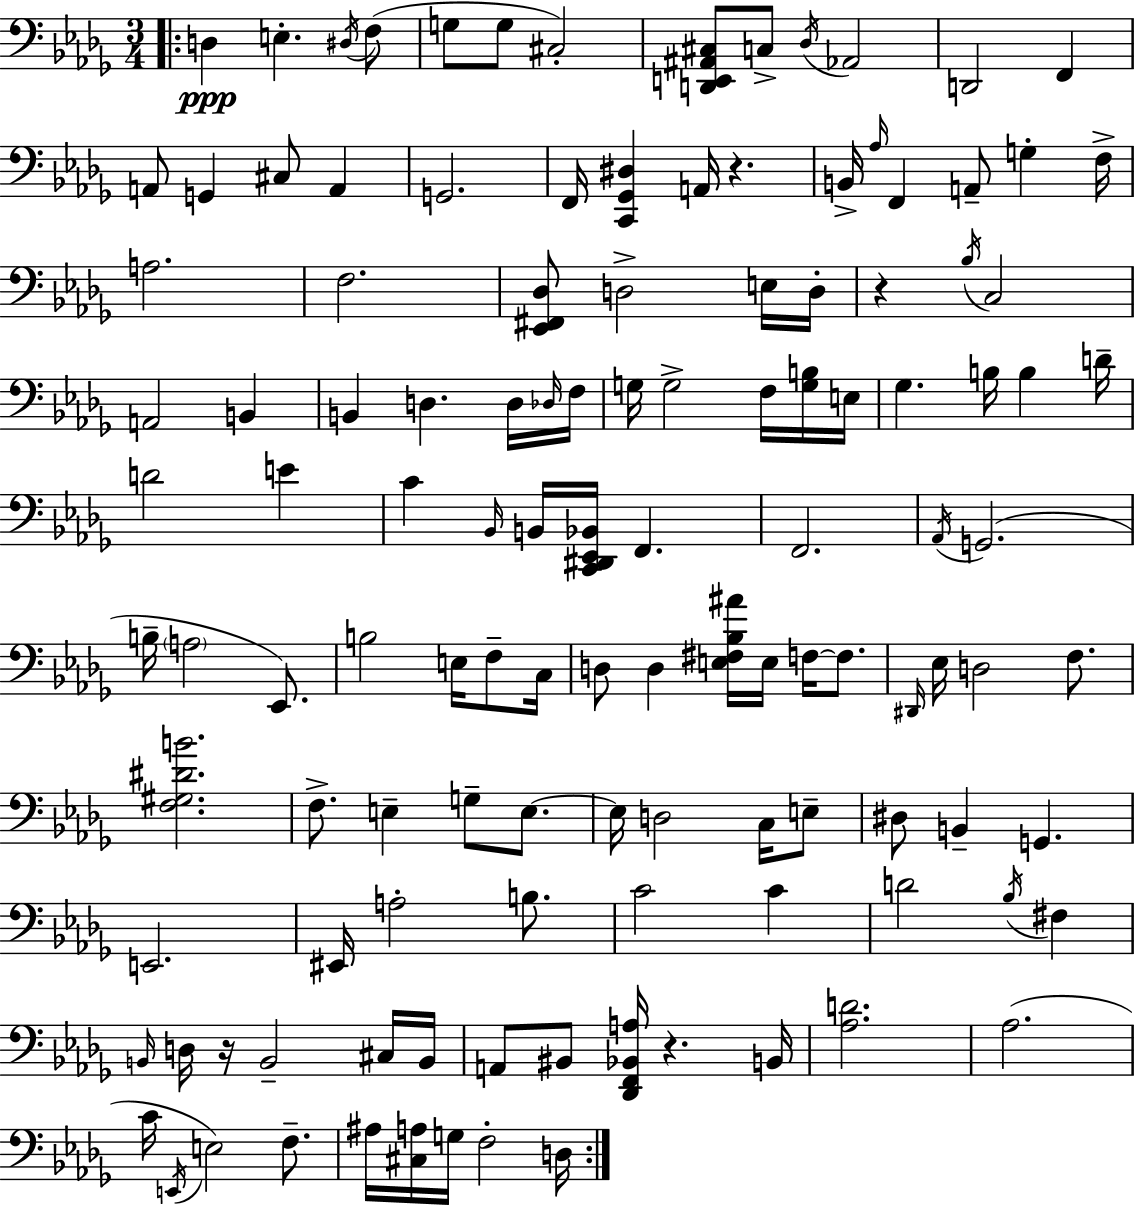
X:1
T:
M:3/4
L:1/8
K:Bbm clef=bass
|: !ppp!=D,2 .=E,3 {/^D,/2} (F, | =G, =G, .^C,4) | [=D,,=E,,^A,,^C,] !accent!=C, {/_D,/2} _A,,4 | =D,,4 F,,2 |
=A,, =G,,2 ^C, =A,,2 | =G,,6 | F,,/2 [C,,G,,^D,]2 =A,,/2 z3 | !accent!=B,,/2 {A,/2} F,,2 !tenuto!=A,, .=G,2 !accent!F,/2 |
=A,6 | F,6 | [E,,^F,,D,] !accent!=D,4 =E,/2 .=D,/2 | z2 {/B,/2} C,4 |
=A,,4 =B,,2 | =B,,2 =D,3 =D,/2 {_D,/2} F,/2 | =G,/2 !accent!=G,4 F,/2 [=G,=B,]/2 =E,/2 | G,3 =B,/2 =B,2 !tenuto!=D/2 |
=D4 =E2 | C2 {B,,/2} =B,,/2 [C,,^D,,E,,_B,,]/2 F,,3 | F,,6 | {/A,,/2} (=G,,6 |
!tenuto!=B,/2 =A,4 E,,3/2) | =B,4 =E,/2 !tenuto!F, C,/2 | =D, =D,2 [=E,^F,B,^A]/2 =E,/2 =F,/2- =F,3/2 | {^D,,/2} E,/2 =D,4 F,3/2 |
[F,^G,^D=B]6 | !accent!F,3/2 !tenuto!=E,2 !tenuto!=G, =E,3/2- | =E,/2 =D,4 C,/2 !tenuto!=E, | ^D, !tenuto!=B,,2 =G,,3 |
=E,,6 | ^E,,/2 .=A,4 =B,3/2 | C4 C2 | =D4 {/B,/2} ^F,2 |
{=B,,/2} =D,/2 z/2 !tenuto!=B,,4 ^C,/2 =B,,/2 | =A,, ^B,, [D,,F,,_B,,=A,]/2 z3 =B,,/2 | [A,=D]6 | (A,6 |
C/2 {/=E,,/2} =E,4) !tenuto!F,3/2 | ^A,/2 [^C,=A,]/2 =G,/2 .F,4 =D,/2 :|